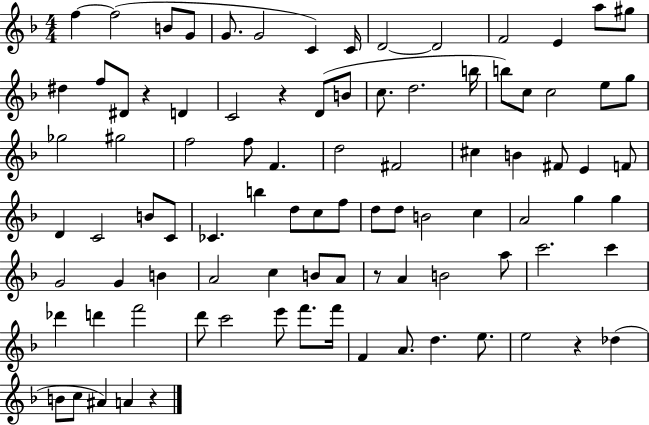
F5/q F5/h B4/e G4/e G4/e. G4/h C4/q C4/s D4/h D4/h F4/h E4/q A5/e G#5/e D#5/q F5/e D#4/e R/q D4/q C4/h R/q D4/e B4/e C5/e. D5/h. B5/s B5/e C5/e C5/h E5/e G5/e Gb5/h G#5/h F5/h F5/e F4/q. D5/h F#4/h C#5/q B4/q F#4/e E4/q F4/e D4/q C4/h B4/e C4/e Cb4/q. B5/q D5/e C5/e F5/e D5/e D5/e B4/h C5/q A4/h G5/q G5/q G4/h G4/q B4/q A4/h C5/q B4/e A4/e R/e A4/q B4/h A5/e C6/h. C6/q Db6/q D6/q F6/h D6/e C6/h E6/e F6/e. F6/s F4/q A4/e. D5/q. E5/e. E5/h R/q Db5/q B4/e C5/e A#4/q A4/q R/q